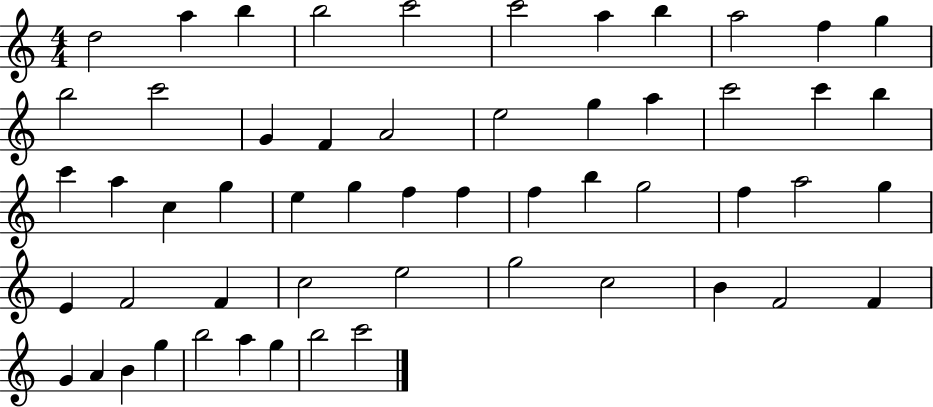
{
  \clef treble
  \numericTimeSignature
  \time 4/4
  \key c \major
  d''2 a''4 b''4 | b''2 c'''2 | c'''2 a''4 b''4 | a''2 f''4 g''4 | \break b''2 c'''2 | g'4 f'4 a'2 | e''2 g''4 a''4 | c'''2 c'''4 b''4 | \break c'''4 a''4 c''4 g''4 | e''4 g''4 f''4 f''4 | f''4 b''4 g''2 | f''4 a''2 g''4 | \break e'4 f'2 f'4 | c''2 e''2 | g''2 c''2 | b'4 f'2 f'4 | \break g'4 a'4 b'4 g''4 | b''2 a''4 g''4 | b''2 c'''2 | \bar "|."
}